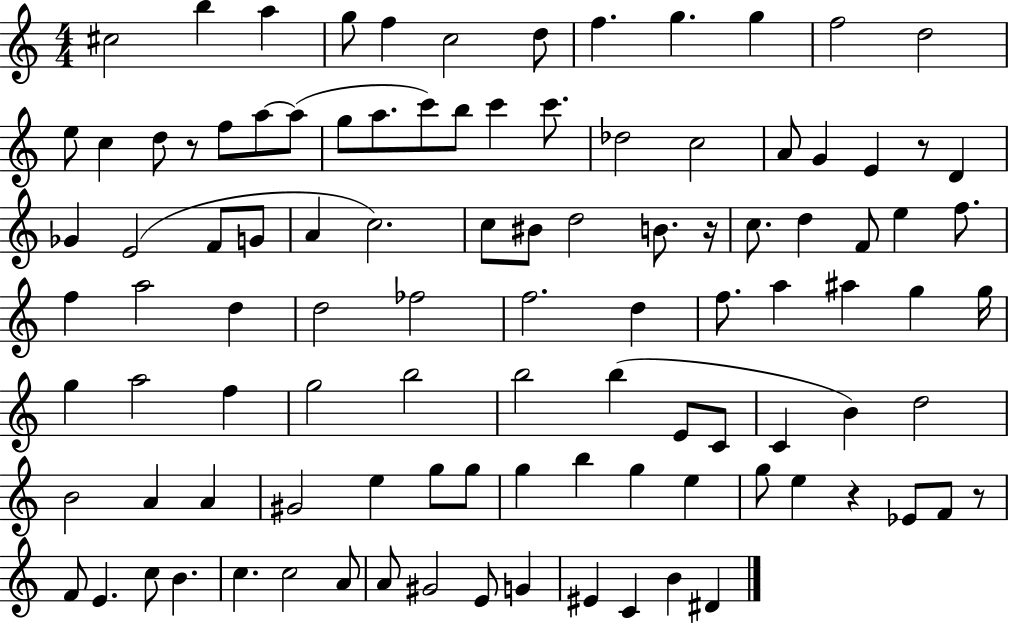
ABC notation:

X:1
T:
M:4/4
L:1/8
K:C
^c4 b2 a2 | g f2 c4 d | f3 g3 g2 | f4 d4 |
e c2 d z f a- (a | g a3/2 c') b c'2 c'3/2 | _d4 c4 | A G2 E2 z D2 |
_G2 (E4 F =G | A2 c6) | c ^B d4 =B3/2 z/2 | c3/2 d2 F e2 f3/2 |
f2 a4 d2 | d4 _f4 | f6 d2 | f3/2 a2 ^a2 g2 g/2 |
g2 a4 f2 | g4 b4 | b4 (b2 E C | C2 B2) d4 |
B4 A2 A2 | ^G4 e2 =g =g | g2 b2 g2 e2 | g e2 z2 _E F z |
F E3 c B3 | c3 c4 A | A ^G4 E =G2 | ^E2 C2 B2 ^D2 |]